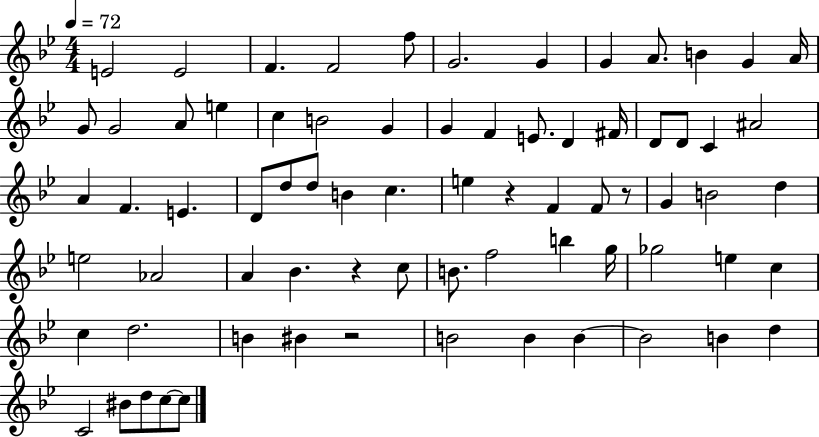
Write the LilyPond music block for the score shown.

{
  \clef treble
  \numericTimeSignature
  \time 4/4
  \key bes \major
  \tempo 4 = 72
  e'2 e'2 | f'4. f'2 f''8 | g'2. g'4 | g'4 a'8. b'4 g'4 a'16 | \break g'8 g'2 a'8 e''4 | c''4 b'2 g'4 | g'4 f'4 e'8. d'4 fis'16 | d'8 d'8 c'4 ais'2 | \break a'4 f'4. e'4. | d'8 d''8 d''8 b'4 c''4. | e''4 r4 f'4 f'8 r8 | g'4 b'2 d''4 | \break e''2 aes'2 | a'4 bes'4. r4 c''8 | b'8. f''2 b''4 g''16 | ges''2 e''4 c''4 | \break c''4 d''2. | b'4 bis'4 r2 | b'2 b'4 b'4~ | b'2 b'4 d''4 | \break c'2 bis'8 d''8 c''8~ c''8 | \bar "|."
}